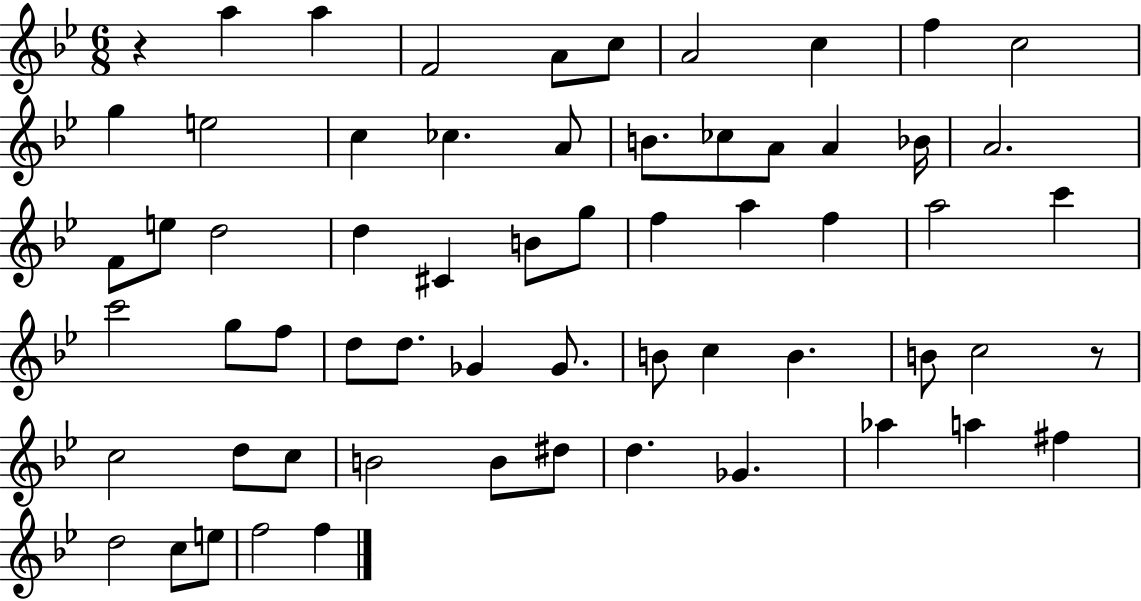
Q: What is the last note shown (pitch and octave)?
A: F5